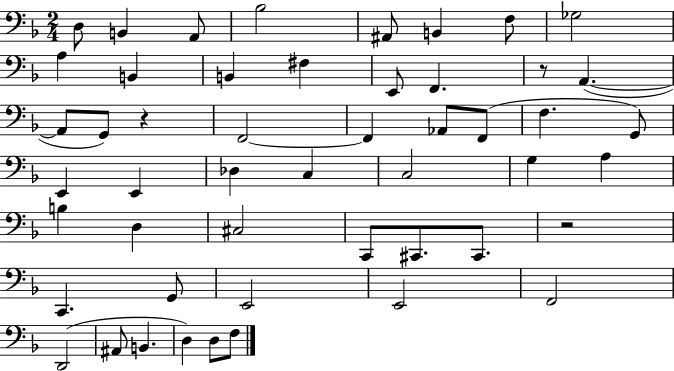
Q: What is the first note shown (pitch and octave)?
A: D3